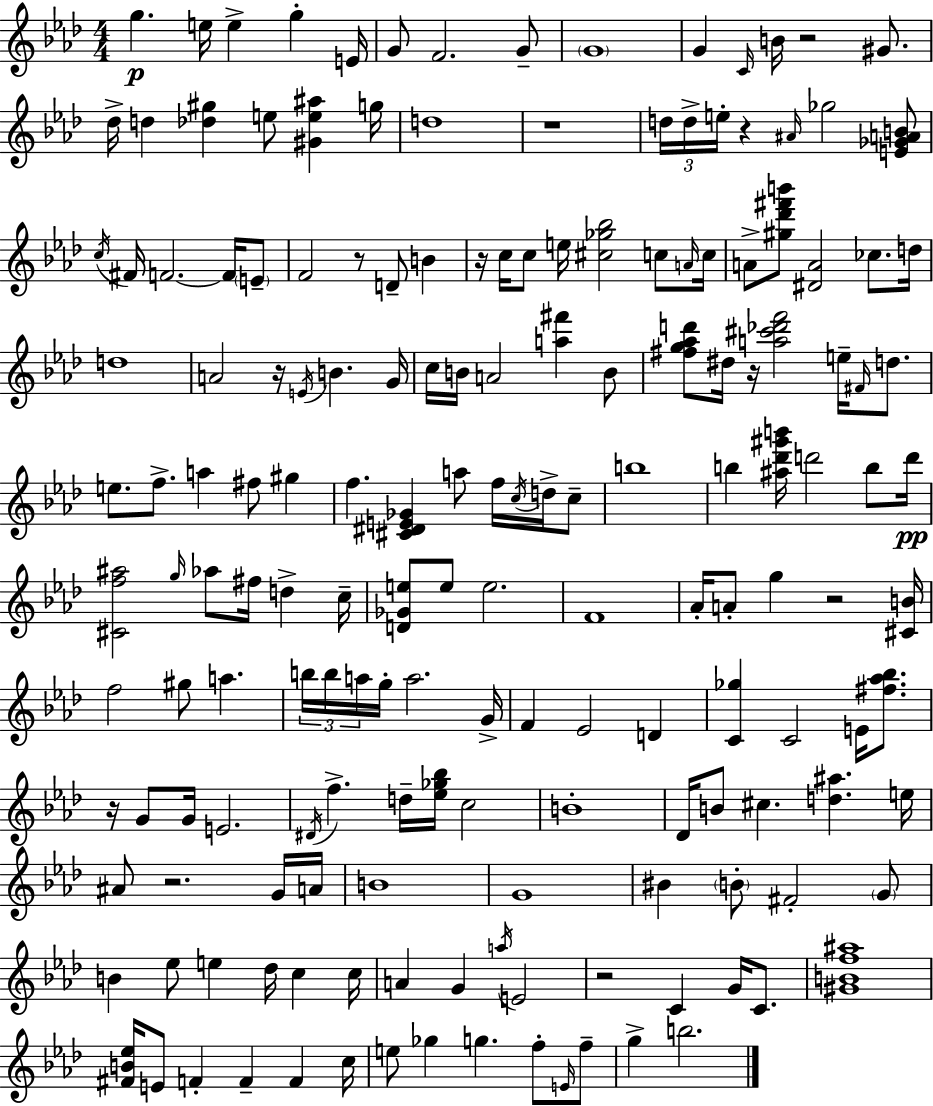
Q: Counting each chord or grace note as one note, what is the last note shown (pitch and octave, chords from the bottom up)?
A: B5